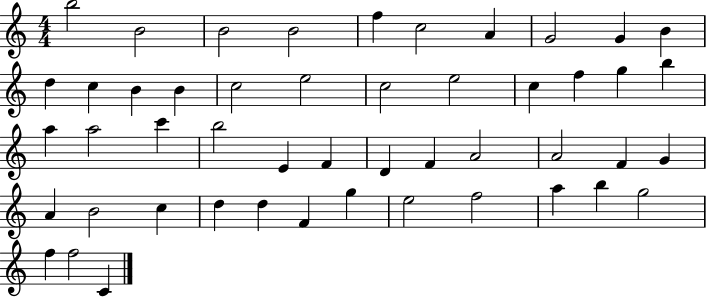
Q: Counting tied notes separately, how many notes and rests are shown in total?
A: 49